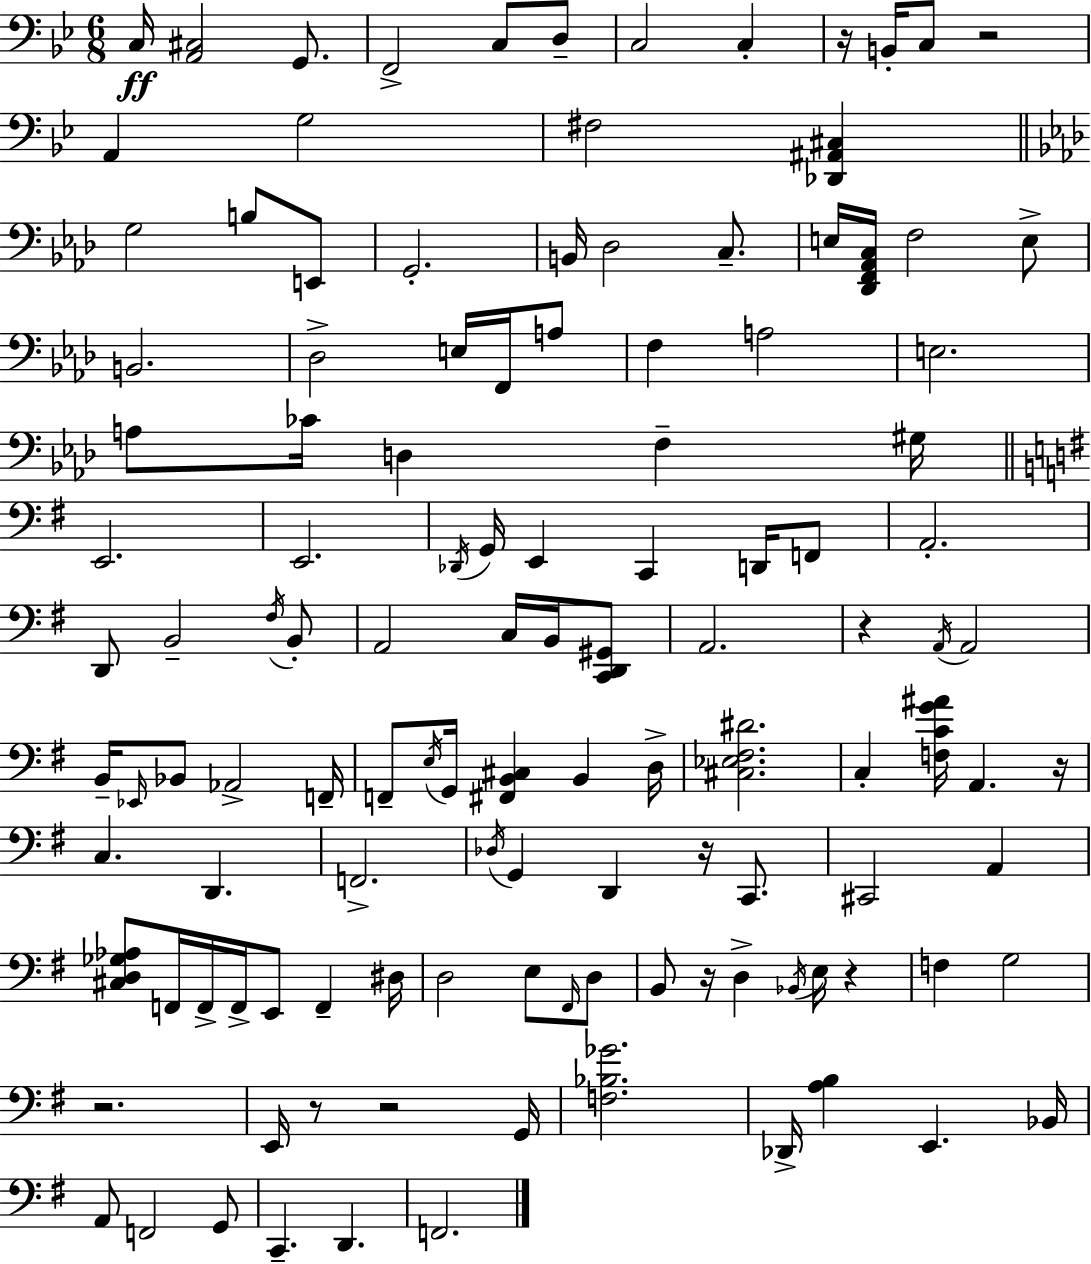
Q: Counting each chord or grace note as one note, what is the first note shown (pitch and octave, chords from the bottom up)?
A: C3